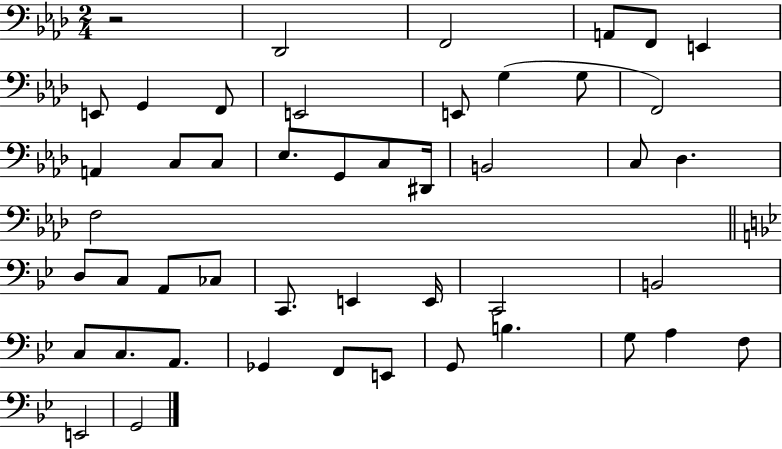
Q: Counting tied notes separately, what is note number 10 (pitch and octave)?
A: E2